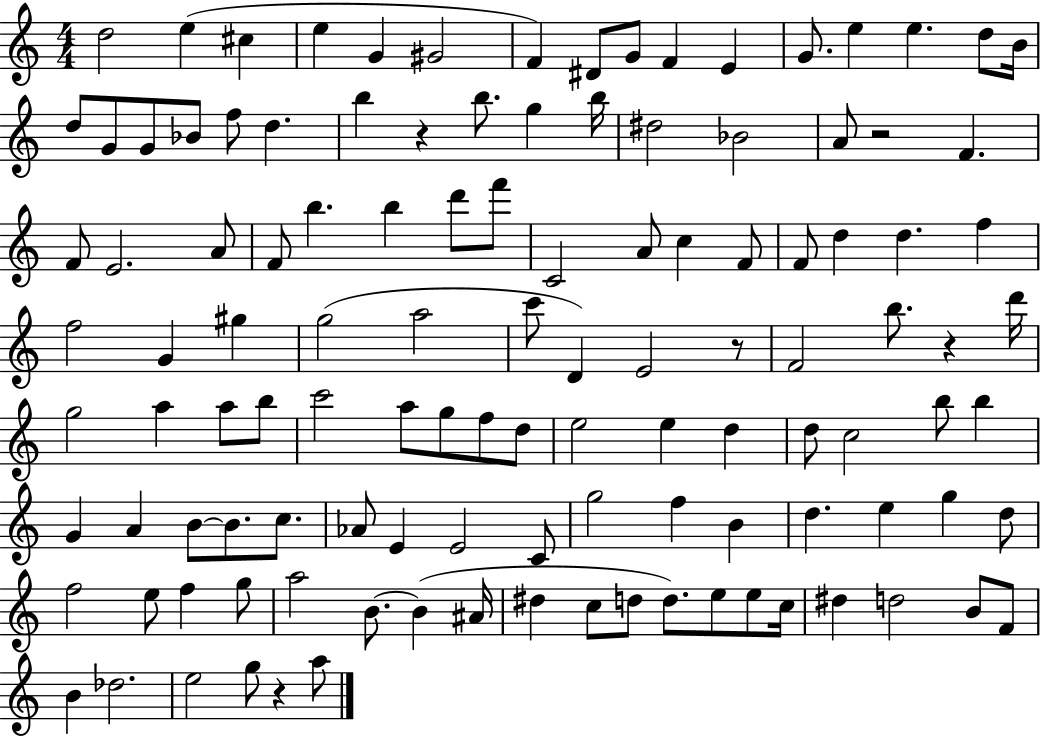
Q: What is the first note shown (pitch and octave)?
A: D5